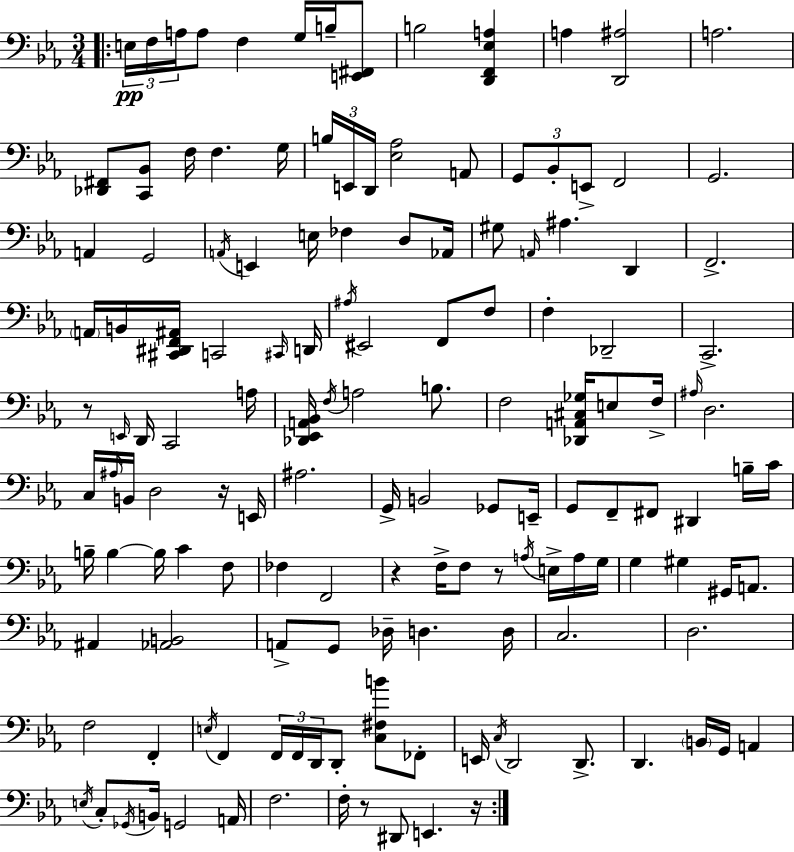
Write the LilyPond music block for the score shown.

{
  \clef bass
  \numericTimeSignature
  \time 3/4
  \key ees \major
  \repeat volta 2 { \bar ".|:" \tuplet 3/2 { e16\pp f16 a16 } a8 f4 g16 b16-- <e, fis,>8 | b2 <d, f, ees a>4 | a4 <d, ais>2 | a2. | \break <des, fis,>8 <c, bes,>8 f16 f4. g16 | \tuplet 3/2 { b16 e,16 d,16 } <ees aes>2 a,8 | \tuplet 3/2 { g,8 bes,8-. e,8-> } f,2 | g,2. | \break a,4 g,2 | \acciaccatura { a,16 } e,4 e16 fes4 d8 aes,16 | gis8 \grace { a,16 } ais4. d,4 | f,2.-> | \break \parenthesize a,16 b,16 <cis, dis, f, ais,>16 c,2 \grace { cis,16 } d,16 | \acciaccatura { ais16 } eis,2 f,8 f8 | f4-. des,2-- | c,2.-> | \break r8 \grace { e,16 } d,16 c,2 a16 | <des, ees, a, bes,>16 \acciaccatura { f16 } a2 b8. | f2 <des, a, cis ges>16 e8 f16-> | \grace { ais16 } d2. | \break c16 \grace { ais16 } b,16 d2 r16 e,16 | ais2. | g,16-> b,2 ges,8 e,16-- | g,8 f,8-- fis,8 dis,4 b16-- c'16 | \break b16-- b4~ b16 c'4 f8 | fes4 f,2 | r4 f16-> f8 r8 \acciaccatura { a16 } e16-> a16 g16 | g4 gis4 gis,16 a,8. | \break ais,4 <aes, b,>2 | a,8-> g,8 des16-- d4. d16 | c2. | d2. | \break f2 f,4-. | \acciaccatura { e16 } f,4 \tuplet 3/2 { f,16 f,16 d,16 } d,8-. <c fis b'>8 fes,8-. | e,16 \acciaccatura { c16 } d,2 d,8.-> | d,4. \parenthesize b,16 g,16 a,4 | \break \acciaccatura { e16 } c8-. \acciaccatura { ges,16 } b,16 g,2 a,16 | f2. | f16-. r8 dis,8 e,4. r16 | }
}